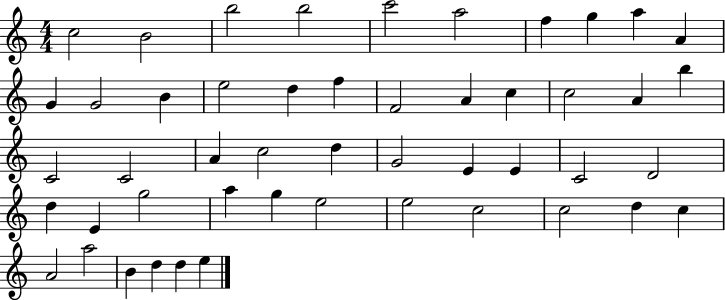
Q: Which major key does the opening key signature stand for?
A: C major